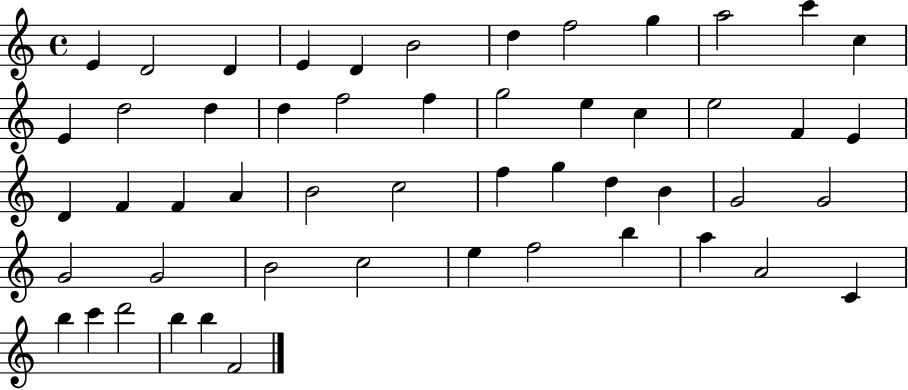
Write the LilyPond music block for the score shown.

{
  \clef treble
  \time 4/4
  \defaultTimeSignature
  \key c \major
  e'4 d'2 d'4 | e'4 d'4 b'2 | d''4 f''2 g''4 | a''2 c'''4 c''4 | \break e'4 d''2 d''4 | d''4 f''2 f''4 | g''2 e''4 c''4 | e''2 f'4 e'4 | \break d'4 f'4 f'4 a'4 | b'2 c''2 | f''4 g''4 d''4 b'4 | g'2 g'2 | \break g'2 g'2 | b'2 c''2 | e''4 f''2 b''4 | a''4 a'2 c'4 | \break b''4 c'''4 d'''2 | b''4 b''4 f'2 | \bar "|."
}